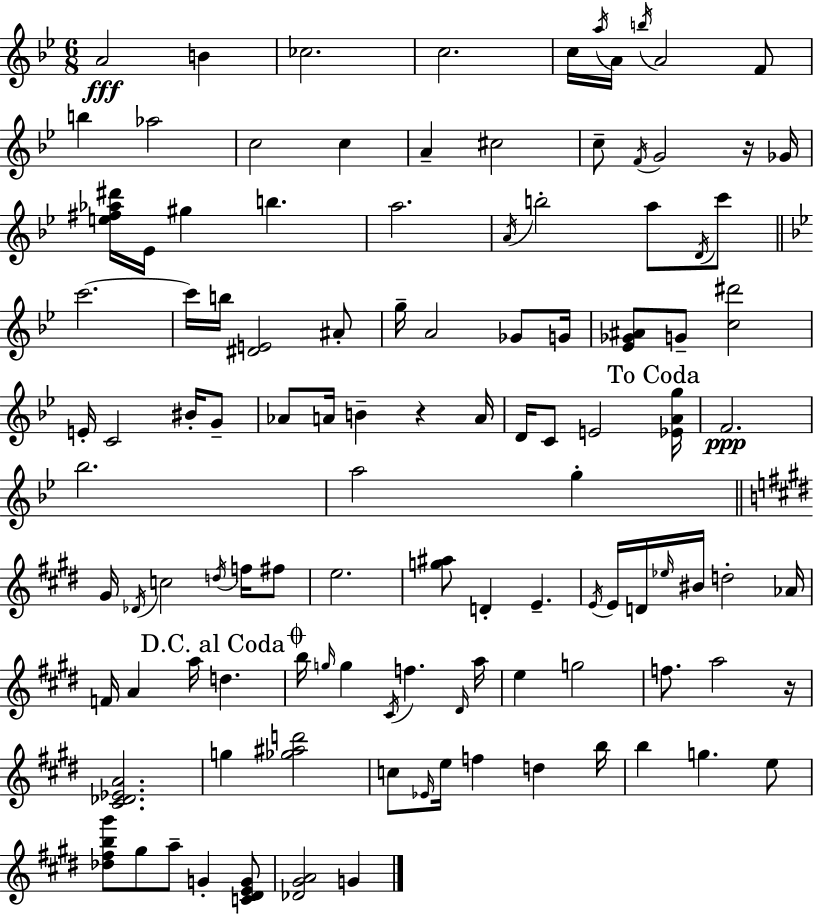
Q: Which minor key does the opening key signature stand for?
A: G minor